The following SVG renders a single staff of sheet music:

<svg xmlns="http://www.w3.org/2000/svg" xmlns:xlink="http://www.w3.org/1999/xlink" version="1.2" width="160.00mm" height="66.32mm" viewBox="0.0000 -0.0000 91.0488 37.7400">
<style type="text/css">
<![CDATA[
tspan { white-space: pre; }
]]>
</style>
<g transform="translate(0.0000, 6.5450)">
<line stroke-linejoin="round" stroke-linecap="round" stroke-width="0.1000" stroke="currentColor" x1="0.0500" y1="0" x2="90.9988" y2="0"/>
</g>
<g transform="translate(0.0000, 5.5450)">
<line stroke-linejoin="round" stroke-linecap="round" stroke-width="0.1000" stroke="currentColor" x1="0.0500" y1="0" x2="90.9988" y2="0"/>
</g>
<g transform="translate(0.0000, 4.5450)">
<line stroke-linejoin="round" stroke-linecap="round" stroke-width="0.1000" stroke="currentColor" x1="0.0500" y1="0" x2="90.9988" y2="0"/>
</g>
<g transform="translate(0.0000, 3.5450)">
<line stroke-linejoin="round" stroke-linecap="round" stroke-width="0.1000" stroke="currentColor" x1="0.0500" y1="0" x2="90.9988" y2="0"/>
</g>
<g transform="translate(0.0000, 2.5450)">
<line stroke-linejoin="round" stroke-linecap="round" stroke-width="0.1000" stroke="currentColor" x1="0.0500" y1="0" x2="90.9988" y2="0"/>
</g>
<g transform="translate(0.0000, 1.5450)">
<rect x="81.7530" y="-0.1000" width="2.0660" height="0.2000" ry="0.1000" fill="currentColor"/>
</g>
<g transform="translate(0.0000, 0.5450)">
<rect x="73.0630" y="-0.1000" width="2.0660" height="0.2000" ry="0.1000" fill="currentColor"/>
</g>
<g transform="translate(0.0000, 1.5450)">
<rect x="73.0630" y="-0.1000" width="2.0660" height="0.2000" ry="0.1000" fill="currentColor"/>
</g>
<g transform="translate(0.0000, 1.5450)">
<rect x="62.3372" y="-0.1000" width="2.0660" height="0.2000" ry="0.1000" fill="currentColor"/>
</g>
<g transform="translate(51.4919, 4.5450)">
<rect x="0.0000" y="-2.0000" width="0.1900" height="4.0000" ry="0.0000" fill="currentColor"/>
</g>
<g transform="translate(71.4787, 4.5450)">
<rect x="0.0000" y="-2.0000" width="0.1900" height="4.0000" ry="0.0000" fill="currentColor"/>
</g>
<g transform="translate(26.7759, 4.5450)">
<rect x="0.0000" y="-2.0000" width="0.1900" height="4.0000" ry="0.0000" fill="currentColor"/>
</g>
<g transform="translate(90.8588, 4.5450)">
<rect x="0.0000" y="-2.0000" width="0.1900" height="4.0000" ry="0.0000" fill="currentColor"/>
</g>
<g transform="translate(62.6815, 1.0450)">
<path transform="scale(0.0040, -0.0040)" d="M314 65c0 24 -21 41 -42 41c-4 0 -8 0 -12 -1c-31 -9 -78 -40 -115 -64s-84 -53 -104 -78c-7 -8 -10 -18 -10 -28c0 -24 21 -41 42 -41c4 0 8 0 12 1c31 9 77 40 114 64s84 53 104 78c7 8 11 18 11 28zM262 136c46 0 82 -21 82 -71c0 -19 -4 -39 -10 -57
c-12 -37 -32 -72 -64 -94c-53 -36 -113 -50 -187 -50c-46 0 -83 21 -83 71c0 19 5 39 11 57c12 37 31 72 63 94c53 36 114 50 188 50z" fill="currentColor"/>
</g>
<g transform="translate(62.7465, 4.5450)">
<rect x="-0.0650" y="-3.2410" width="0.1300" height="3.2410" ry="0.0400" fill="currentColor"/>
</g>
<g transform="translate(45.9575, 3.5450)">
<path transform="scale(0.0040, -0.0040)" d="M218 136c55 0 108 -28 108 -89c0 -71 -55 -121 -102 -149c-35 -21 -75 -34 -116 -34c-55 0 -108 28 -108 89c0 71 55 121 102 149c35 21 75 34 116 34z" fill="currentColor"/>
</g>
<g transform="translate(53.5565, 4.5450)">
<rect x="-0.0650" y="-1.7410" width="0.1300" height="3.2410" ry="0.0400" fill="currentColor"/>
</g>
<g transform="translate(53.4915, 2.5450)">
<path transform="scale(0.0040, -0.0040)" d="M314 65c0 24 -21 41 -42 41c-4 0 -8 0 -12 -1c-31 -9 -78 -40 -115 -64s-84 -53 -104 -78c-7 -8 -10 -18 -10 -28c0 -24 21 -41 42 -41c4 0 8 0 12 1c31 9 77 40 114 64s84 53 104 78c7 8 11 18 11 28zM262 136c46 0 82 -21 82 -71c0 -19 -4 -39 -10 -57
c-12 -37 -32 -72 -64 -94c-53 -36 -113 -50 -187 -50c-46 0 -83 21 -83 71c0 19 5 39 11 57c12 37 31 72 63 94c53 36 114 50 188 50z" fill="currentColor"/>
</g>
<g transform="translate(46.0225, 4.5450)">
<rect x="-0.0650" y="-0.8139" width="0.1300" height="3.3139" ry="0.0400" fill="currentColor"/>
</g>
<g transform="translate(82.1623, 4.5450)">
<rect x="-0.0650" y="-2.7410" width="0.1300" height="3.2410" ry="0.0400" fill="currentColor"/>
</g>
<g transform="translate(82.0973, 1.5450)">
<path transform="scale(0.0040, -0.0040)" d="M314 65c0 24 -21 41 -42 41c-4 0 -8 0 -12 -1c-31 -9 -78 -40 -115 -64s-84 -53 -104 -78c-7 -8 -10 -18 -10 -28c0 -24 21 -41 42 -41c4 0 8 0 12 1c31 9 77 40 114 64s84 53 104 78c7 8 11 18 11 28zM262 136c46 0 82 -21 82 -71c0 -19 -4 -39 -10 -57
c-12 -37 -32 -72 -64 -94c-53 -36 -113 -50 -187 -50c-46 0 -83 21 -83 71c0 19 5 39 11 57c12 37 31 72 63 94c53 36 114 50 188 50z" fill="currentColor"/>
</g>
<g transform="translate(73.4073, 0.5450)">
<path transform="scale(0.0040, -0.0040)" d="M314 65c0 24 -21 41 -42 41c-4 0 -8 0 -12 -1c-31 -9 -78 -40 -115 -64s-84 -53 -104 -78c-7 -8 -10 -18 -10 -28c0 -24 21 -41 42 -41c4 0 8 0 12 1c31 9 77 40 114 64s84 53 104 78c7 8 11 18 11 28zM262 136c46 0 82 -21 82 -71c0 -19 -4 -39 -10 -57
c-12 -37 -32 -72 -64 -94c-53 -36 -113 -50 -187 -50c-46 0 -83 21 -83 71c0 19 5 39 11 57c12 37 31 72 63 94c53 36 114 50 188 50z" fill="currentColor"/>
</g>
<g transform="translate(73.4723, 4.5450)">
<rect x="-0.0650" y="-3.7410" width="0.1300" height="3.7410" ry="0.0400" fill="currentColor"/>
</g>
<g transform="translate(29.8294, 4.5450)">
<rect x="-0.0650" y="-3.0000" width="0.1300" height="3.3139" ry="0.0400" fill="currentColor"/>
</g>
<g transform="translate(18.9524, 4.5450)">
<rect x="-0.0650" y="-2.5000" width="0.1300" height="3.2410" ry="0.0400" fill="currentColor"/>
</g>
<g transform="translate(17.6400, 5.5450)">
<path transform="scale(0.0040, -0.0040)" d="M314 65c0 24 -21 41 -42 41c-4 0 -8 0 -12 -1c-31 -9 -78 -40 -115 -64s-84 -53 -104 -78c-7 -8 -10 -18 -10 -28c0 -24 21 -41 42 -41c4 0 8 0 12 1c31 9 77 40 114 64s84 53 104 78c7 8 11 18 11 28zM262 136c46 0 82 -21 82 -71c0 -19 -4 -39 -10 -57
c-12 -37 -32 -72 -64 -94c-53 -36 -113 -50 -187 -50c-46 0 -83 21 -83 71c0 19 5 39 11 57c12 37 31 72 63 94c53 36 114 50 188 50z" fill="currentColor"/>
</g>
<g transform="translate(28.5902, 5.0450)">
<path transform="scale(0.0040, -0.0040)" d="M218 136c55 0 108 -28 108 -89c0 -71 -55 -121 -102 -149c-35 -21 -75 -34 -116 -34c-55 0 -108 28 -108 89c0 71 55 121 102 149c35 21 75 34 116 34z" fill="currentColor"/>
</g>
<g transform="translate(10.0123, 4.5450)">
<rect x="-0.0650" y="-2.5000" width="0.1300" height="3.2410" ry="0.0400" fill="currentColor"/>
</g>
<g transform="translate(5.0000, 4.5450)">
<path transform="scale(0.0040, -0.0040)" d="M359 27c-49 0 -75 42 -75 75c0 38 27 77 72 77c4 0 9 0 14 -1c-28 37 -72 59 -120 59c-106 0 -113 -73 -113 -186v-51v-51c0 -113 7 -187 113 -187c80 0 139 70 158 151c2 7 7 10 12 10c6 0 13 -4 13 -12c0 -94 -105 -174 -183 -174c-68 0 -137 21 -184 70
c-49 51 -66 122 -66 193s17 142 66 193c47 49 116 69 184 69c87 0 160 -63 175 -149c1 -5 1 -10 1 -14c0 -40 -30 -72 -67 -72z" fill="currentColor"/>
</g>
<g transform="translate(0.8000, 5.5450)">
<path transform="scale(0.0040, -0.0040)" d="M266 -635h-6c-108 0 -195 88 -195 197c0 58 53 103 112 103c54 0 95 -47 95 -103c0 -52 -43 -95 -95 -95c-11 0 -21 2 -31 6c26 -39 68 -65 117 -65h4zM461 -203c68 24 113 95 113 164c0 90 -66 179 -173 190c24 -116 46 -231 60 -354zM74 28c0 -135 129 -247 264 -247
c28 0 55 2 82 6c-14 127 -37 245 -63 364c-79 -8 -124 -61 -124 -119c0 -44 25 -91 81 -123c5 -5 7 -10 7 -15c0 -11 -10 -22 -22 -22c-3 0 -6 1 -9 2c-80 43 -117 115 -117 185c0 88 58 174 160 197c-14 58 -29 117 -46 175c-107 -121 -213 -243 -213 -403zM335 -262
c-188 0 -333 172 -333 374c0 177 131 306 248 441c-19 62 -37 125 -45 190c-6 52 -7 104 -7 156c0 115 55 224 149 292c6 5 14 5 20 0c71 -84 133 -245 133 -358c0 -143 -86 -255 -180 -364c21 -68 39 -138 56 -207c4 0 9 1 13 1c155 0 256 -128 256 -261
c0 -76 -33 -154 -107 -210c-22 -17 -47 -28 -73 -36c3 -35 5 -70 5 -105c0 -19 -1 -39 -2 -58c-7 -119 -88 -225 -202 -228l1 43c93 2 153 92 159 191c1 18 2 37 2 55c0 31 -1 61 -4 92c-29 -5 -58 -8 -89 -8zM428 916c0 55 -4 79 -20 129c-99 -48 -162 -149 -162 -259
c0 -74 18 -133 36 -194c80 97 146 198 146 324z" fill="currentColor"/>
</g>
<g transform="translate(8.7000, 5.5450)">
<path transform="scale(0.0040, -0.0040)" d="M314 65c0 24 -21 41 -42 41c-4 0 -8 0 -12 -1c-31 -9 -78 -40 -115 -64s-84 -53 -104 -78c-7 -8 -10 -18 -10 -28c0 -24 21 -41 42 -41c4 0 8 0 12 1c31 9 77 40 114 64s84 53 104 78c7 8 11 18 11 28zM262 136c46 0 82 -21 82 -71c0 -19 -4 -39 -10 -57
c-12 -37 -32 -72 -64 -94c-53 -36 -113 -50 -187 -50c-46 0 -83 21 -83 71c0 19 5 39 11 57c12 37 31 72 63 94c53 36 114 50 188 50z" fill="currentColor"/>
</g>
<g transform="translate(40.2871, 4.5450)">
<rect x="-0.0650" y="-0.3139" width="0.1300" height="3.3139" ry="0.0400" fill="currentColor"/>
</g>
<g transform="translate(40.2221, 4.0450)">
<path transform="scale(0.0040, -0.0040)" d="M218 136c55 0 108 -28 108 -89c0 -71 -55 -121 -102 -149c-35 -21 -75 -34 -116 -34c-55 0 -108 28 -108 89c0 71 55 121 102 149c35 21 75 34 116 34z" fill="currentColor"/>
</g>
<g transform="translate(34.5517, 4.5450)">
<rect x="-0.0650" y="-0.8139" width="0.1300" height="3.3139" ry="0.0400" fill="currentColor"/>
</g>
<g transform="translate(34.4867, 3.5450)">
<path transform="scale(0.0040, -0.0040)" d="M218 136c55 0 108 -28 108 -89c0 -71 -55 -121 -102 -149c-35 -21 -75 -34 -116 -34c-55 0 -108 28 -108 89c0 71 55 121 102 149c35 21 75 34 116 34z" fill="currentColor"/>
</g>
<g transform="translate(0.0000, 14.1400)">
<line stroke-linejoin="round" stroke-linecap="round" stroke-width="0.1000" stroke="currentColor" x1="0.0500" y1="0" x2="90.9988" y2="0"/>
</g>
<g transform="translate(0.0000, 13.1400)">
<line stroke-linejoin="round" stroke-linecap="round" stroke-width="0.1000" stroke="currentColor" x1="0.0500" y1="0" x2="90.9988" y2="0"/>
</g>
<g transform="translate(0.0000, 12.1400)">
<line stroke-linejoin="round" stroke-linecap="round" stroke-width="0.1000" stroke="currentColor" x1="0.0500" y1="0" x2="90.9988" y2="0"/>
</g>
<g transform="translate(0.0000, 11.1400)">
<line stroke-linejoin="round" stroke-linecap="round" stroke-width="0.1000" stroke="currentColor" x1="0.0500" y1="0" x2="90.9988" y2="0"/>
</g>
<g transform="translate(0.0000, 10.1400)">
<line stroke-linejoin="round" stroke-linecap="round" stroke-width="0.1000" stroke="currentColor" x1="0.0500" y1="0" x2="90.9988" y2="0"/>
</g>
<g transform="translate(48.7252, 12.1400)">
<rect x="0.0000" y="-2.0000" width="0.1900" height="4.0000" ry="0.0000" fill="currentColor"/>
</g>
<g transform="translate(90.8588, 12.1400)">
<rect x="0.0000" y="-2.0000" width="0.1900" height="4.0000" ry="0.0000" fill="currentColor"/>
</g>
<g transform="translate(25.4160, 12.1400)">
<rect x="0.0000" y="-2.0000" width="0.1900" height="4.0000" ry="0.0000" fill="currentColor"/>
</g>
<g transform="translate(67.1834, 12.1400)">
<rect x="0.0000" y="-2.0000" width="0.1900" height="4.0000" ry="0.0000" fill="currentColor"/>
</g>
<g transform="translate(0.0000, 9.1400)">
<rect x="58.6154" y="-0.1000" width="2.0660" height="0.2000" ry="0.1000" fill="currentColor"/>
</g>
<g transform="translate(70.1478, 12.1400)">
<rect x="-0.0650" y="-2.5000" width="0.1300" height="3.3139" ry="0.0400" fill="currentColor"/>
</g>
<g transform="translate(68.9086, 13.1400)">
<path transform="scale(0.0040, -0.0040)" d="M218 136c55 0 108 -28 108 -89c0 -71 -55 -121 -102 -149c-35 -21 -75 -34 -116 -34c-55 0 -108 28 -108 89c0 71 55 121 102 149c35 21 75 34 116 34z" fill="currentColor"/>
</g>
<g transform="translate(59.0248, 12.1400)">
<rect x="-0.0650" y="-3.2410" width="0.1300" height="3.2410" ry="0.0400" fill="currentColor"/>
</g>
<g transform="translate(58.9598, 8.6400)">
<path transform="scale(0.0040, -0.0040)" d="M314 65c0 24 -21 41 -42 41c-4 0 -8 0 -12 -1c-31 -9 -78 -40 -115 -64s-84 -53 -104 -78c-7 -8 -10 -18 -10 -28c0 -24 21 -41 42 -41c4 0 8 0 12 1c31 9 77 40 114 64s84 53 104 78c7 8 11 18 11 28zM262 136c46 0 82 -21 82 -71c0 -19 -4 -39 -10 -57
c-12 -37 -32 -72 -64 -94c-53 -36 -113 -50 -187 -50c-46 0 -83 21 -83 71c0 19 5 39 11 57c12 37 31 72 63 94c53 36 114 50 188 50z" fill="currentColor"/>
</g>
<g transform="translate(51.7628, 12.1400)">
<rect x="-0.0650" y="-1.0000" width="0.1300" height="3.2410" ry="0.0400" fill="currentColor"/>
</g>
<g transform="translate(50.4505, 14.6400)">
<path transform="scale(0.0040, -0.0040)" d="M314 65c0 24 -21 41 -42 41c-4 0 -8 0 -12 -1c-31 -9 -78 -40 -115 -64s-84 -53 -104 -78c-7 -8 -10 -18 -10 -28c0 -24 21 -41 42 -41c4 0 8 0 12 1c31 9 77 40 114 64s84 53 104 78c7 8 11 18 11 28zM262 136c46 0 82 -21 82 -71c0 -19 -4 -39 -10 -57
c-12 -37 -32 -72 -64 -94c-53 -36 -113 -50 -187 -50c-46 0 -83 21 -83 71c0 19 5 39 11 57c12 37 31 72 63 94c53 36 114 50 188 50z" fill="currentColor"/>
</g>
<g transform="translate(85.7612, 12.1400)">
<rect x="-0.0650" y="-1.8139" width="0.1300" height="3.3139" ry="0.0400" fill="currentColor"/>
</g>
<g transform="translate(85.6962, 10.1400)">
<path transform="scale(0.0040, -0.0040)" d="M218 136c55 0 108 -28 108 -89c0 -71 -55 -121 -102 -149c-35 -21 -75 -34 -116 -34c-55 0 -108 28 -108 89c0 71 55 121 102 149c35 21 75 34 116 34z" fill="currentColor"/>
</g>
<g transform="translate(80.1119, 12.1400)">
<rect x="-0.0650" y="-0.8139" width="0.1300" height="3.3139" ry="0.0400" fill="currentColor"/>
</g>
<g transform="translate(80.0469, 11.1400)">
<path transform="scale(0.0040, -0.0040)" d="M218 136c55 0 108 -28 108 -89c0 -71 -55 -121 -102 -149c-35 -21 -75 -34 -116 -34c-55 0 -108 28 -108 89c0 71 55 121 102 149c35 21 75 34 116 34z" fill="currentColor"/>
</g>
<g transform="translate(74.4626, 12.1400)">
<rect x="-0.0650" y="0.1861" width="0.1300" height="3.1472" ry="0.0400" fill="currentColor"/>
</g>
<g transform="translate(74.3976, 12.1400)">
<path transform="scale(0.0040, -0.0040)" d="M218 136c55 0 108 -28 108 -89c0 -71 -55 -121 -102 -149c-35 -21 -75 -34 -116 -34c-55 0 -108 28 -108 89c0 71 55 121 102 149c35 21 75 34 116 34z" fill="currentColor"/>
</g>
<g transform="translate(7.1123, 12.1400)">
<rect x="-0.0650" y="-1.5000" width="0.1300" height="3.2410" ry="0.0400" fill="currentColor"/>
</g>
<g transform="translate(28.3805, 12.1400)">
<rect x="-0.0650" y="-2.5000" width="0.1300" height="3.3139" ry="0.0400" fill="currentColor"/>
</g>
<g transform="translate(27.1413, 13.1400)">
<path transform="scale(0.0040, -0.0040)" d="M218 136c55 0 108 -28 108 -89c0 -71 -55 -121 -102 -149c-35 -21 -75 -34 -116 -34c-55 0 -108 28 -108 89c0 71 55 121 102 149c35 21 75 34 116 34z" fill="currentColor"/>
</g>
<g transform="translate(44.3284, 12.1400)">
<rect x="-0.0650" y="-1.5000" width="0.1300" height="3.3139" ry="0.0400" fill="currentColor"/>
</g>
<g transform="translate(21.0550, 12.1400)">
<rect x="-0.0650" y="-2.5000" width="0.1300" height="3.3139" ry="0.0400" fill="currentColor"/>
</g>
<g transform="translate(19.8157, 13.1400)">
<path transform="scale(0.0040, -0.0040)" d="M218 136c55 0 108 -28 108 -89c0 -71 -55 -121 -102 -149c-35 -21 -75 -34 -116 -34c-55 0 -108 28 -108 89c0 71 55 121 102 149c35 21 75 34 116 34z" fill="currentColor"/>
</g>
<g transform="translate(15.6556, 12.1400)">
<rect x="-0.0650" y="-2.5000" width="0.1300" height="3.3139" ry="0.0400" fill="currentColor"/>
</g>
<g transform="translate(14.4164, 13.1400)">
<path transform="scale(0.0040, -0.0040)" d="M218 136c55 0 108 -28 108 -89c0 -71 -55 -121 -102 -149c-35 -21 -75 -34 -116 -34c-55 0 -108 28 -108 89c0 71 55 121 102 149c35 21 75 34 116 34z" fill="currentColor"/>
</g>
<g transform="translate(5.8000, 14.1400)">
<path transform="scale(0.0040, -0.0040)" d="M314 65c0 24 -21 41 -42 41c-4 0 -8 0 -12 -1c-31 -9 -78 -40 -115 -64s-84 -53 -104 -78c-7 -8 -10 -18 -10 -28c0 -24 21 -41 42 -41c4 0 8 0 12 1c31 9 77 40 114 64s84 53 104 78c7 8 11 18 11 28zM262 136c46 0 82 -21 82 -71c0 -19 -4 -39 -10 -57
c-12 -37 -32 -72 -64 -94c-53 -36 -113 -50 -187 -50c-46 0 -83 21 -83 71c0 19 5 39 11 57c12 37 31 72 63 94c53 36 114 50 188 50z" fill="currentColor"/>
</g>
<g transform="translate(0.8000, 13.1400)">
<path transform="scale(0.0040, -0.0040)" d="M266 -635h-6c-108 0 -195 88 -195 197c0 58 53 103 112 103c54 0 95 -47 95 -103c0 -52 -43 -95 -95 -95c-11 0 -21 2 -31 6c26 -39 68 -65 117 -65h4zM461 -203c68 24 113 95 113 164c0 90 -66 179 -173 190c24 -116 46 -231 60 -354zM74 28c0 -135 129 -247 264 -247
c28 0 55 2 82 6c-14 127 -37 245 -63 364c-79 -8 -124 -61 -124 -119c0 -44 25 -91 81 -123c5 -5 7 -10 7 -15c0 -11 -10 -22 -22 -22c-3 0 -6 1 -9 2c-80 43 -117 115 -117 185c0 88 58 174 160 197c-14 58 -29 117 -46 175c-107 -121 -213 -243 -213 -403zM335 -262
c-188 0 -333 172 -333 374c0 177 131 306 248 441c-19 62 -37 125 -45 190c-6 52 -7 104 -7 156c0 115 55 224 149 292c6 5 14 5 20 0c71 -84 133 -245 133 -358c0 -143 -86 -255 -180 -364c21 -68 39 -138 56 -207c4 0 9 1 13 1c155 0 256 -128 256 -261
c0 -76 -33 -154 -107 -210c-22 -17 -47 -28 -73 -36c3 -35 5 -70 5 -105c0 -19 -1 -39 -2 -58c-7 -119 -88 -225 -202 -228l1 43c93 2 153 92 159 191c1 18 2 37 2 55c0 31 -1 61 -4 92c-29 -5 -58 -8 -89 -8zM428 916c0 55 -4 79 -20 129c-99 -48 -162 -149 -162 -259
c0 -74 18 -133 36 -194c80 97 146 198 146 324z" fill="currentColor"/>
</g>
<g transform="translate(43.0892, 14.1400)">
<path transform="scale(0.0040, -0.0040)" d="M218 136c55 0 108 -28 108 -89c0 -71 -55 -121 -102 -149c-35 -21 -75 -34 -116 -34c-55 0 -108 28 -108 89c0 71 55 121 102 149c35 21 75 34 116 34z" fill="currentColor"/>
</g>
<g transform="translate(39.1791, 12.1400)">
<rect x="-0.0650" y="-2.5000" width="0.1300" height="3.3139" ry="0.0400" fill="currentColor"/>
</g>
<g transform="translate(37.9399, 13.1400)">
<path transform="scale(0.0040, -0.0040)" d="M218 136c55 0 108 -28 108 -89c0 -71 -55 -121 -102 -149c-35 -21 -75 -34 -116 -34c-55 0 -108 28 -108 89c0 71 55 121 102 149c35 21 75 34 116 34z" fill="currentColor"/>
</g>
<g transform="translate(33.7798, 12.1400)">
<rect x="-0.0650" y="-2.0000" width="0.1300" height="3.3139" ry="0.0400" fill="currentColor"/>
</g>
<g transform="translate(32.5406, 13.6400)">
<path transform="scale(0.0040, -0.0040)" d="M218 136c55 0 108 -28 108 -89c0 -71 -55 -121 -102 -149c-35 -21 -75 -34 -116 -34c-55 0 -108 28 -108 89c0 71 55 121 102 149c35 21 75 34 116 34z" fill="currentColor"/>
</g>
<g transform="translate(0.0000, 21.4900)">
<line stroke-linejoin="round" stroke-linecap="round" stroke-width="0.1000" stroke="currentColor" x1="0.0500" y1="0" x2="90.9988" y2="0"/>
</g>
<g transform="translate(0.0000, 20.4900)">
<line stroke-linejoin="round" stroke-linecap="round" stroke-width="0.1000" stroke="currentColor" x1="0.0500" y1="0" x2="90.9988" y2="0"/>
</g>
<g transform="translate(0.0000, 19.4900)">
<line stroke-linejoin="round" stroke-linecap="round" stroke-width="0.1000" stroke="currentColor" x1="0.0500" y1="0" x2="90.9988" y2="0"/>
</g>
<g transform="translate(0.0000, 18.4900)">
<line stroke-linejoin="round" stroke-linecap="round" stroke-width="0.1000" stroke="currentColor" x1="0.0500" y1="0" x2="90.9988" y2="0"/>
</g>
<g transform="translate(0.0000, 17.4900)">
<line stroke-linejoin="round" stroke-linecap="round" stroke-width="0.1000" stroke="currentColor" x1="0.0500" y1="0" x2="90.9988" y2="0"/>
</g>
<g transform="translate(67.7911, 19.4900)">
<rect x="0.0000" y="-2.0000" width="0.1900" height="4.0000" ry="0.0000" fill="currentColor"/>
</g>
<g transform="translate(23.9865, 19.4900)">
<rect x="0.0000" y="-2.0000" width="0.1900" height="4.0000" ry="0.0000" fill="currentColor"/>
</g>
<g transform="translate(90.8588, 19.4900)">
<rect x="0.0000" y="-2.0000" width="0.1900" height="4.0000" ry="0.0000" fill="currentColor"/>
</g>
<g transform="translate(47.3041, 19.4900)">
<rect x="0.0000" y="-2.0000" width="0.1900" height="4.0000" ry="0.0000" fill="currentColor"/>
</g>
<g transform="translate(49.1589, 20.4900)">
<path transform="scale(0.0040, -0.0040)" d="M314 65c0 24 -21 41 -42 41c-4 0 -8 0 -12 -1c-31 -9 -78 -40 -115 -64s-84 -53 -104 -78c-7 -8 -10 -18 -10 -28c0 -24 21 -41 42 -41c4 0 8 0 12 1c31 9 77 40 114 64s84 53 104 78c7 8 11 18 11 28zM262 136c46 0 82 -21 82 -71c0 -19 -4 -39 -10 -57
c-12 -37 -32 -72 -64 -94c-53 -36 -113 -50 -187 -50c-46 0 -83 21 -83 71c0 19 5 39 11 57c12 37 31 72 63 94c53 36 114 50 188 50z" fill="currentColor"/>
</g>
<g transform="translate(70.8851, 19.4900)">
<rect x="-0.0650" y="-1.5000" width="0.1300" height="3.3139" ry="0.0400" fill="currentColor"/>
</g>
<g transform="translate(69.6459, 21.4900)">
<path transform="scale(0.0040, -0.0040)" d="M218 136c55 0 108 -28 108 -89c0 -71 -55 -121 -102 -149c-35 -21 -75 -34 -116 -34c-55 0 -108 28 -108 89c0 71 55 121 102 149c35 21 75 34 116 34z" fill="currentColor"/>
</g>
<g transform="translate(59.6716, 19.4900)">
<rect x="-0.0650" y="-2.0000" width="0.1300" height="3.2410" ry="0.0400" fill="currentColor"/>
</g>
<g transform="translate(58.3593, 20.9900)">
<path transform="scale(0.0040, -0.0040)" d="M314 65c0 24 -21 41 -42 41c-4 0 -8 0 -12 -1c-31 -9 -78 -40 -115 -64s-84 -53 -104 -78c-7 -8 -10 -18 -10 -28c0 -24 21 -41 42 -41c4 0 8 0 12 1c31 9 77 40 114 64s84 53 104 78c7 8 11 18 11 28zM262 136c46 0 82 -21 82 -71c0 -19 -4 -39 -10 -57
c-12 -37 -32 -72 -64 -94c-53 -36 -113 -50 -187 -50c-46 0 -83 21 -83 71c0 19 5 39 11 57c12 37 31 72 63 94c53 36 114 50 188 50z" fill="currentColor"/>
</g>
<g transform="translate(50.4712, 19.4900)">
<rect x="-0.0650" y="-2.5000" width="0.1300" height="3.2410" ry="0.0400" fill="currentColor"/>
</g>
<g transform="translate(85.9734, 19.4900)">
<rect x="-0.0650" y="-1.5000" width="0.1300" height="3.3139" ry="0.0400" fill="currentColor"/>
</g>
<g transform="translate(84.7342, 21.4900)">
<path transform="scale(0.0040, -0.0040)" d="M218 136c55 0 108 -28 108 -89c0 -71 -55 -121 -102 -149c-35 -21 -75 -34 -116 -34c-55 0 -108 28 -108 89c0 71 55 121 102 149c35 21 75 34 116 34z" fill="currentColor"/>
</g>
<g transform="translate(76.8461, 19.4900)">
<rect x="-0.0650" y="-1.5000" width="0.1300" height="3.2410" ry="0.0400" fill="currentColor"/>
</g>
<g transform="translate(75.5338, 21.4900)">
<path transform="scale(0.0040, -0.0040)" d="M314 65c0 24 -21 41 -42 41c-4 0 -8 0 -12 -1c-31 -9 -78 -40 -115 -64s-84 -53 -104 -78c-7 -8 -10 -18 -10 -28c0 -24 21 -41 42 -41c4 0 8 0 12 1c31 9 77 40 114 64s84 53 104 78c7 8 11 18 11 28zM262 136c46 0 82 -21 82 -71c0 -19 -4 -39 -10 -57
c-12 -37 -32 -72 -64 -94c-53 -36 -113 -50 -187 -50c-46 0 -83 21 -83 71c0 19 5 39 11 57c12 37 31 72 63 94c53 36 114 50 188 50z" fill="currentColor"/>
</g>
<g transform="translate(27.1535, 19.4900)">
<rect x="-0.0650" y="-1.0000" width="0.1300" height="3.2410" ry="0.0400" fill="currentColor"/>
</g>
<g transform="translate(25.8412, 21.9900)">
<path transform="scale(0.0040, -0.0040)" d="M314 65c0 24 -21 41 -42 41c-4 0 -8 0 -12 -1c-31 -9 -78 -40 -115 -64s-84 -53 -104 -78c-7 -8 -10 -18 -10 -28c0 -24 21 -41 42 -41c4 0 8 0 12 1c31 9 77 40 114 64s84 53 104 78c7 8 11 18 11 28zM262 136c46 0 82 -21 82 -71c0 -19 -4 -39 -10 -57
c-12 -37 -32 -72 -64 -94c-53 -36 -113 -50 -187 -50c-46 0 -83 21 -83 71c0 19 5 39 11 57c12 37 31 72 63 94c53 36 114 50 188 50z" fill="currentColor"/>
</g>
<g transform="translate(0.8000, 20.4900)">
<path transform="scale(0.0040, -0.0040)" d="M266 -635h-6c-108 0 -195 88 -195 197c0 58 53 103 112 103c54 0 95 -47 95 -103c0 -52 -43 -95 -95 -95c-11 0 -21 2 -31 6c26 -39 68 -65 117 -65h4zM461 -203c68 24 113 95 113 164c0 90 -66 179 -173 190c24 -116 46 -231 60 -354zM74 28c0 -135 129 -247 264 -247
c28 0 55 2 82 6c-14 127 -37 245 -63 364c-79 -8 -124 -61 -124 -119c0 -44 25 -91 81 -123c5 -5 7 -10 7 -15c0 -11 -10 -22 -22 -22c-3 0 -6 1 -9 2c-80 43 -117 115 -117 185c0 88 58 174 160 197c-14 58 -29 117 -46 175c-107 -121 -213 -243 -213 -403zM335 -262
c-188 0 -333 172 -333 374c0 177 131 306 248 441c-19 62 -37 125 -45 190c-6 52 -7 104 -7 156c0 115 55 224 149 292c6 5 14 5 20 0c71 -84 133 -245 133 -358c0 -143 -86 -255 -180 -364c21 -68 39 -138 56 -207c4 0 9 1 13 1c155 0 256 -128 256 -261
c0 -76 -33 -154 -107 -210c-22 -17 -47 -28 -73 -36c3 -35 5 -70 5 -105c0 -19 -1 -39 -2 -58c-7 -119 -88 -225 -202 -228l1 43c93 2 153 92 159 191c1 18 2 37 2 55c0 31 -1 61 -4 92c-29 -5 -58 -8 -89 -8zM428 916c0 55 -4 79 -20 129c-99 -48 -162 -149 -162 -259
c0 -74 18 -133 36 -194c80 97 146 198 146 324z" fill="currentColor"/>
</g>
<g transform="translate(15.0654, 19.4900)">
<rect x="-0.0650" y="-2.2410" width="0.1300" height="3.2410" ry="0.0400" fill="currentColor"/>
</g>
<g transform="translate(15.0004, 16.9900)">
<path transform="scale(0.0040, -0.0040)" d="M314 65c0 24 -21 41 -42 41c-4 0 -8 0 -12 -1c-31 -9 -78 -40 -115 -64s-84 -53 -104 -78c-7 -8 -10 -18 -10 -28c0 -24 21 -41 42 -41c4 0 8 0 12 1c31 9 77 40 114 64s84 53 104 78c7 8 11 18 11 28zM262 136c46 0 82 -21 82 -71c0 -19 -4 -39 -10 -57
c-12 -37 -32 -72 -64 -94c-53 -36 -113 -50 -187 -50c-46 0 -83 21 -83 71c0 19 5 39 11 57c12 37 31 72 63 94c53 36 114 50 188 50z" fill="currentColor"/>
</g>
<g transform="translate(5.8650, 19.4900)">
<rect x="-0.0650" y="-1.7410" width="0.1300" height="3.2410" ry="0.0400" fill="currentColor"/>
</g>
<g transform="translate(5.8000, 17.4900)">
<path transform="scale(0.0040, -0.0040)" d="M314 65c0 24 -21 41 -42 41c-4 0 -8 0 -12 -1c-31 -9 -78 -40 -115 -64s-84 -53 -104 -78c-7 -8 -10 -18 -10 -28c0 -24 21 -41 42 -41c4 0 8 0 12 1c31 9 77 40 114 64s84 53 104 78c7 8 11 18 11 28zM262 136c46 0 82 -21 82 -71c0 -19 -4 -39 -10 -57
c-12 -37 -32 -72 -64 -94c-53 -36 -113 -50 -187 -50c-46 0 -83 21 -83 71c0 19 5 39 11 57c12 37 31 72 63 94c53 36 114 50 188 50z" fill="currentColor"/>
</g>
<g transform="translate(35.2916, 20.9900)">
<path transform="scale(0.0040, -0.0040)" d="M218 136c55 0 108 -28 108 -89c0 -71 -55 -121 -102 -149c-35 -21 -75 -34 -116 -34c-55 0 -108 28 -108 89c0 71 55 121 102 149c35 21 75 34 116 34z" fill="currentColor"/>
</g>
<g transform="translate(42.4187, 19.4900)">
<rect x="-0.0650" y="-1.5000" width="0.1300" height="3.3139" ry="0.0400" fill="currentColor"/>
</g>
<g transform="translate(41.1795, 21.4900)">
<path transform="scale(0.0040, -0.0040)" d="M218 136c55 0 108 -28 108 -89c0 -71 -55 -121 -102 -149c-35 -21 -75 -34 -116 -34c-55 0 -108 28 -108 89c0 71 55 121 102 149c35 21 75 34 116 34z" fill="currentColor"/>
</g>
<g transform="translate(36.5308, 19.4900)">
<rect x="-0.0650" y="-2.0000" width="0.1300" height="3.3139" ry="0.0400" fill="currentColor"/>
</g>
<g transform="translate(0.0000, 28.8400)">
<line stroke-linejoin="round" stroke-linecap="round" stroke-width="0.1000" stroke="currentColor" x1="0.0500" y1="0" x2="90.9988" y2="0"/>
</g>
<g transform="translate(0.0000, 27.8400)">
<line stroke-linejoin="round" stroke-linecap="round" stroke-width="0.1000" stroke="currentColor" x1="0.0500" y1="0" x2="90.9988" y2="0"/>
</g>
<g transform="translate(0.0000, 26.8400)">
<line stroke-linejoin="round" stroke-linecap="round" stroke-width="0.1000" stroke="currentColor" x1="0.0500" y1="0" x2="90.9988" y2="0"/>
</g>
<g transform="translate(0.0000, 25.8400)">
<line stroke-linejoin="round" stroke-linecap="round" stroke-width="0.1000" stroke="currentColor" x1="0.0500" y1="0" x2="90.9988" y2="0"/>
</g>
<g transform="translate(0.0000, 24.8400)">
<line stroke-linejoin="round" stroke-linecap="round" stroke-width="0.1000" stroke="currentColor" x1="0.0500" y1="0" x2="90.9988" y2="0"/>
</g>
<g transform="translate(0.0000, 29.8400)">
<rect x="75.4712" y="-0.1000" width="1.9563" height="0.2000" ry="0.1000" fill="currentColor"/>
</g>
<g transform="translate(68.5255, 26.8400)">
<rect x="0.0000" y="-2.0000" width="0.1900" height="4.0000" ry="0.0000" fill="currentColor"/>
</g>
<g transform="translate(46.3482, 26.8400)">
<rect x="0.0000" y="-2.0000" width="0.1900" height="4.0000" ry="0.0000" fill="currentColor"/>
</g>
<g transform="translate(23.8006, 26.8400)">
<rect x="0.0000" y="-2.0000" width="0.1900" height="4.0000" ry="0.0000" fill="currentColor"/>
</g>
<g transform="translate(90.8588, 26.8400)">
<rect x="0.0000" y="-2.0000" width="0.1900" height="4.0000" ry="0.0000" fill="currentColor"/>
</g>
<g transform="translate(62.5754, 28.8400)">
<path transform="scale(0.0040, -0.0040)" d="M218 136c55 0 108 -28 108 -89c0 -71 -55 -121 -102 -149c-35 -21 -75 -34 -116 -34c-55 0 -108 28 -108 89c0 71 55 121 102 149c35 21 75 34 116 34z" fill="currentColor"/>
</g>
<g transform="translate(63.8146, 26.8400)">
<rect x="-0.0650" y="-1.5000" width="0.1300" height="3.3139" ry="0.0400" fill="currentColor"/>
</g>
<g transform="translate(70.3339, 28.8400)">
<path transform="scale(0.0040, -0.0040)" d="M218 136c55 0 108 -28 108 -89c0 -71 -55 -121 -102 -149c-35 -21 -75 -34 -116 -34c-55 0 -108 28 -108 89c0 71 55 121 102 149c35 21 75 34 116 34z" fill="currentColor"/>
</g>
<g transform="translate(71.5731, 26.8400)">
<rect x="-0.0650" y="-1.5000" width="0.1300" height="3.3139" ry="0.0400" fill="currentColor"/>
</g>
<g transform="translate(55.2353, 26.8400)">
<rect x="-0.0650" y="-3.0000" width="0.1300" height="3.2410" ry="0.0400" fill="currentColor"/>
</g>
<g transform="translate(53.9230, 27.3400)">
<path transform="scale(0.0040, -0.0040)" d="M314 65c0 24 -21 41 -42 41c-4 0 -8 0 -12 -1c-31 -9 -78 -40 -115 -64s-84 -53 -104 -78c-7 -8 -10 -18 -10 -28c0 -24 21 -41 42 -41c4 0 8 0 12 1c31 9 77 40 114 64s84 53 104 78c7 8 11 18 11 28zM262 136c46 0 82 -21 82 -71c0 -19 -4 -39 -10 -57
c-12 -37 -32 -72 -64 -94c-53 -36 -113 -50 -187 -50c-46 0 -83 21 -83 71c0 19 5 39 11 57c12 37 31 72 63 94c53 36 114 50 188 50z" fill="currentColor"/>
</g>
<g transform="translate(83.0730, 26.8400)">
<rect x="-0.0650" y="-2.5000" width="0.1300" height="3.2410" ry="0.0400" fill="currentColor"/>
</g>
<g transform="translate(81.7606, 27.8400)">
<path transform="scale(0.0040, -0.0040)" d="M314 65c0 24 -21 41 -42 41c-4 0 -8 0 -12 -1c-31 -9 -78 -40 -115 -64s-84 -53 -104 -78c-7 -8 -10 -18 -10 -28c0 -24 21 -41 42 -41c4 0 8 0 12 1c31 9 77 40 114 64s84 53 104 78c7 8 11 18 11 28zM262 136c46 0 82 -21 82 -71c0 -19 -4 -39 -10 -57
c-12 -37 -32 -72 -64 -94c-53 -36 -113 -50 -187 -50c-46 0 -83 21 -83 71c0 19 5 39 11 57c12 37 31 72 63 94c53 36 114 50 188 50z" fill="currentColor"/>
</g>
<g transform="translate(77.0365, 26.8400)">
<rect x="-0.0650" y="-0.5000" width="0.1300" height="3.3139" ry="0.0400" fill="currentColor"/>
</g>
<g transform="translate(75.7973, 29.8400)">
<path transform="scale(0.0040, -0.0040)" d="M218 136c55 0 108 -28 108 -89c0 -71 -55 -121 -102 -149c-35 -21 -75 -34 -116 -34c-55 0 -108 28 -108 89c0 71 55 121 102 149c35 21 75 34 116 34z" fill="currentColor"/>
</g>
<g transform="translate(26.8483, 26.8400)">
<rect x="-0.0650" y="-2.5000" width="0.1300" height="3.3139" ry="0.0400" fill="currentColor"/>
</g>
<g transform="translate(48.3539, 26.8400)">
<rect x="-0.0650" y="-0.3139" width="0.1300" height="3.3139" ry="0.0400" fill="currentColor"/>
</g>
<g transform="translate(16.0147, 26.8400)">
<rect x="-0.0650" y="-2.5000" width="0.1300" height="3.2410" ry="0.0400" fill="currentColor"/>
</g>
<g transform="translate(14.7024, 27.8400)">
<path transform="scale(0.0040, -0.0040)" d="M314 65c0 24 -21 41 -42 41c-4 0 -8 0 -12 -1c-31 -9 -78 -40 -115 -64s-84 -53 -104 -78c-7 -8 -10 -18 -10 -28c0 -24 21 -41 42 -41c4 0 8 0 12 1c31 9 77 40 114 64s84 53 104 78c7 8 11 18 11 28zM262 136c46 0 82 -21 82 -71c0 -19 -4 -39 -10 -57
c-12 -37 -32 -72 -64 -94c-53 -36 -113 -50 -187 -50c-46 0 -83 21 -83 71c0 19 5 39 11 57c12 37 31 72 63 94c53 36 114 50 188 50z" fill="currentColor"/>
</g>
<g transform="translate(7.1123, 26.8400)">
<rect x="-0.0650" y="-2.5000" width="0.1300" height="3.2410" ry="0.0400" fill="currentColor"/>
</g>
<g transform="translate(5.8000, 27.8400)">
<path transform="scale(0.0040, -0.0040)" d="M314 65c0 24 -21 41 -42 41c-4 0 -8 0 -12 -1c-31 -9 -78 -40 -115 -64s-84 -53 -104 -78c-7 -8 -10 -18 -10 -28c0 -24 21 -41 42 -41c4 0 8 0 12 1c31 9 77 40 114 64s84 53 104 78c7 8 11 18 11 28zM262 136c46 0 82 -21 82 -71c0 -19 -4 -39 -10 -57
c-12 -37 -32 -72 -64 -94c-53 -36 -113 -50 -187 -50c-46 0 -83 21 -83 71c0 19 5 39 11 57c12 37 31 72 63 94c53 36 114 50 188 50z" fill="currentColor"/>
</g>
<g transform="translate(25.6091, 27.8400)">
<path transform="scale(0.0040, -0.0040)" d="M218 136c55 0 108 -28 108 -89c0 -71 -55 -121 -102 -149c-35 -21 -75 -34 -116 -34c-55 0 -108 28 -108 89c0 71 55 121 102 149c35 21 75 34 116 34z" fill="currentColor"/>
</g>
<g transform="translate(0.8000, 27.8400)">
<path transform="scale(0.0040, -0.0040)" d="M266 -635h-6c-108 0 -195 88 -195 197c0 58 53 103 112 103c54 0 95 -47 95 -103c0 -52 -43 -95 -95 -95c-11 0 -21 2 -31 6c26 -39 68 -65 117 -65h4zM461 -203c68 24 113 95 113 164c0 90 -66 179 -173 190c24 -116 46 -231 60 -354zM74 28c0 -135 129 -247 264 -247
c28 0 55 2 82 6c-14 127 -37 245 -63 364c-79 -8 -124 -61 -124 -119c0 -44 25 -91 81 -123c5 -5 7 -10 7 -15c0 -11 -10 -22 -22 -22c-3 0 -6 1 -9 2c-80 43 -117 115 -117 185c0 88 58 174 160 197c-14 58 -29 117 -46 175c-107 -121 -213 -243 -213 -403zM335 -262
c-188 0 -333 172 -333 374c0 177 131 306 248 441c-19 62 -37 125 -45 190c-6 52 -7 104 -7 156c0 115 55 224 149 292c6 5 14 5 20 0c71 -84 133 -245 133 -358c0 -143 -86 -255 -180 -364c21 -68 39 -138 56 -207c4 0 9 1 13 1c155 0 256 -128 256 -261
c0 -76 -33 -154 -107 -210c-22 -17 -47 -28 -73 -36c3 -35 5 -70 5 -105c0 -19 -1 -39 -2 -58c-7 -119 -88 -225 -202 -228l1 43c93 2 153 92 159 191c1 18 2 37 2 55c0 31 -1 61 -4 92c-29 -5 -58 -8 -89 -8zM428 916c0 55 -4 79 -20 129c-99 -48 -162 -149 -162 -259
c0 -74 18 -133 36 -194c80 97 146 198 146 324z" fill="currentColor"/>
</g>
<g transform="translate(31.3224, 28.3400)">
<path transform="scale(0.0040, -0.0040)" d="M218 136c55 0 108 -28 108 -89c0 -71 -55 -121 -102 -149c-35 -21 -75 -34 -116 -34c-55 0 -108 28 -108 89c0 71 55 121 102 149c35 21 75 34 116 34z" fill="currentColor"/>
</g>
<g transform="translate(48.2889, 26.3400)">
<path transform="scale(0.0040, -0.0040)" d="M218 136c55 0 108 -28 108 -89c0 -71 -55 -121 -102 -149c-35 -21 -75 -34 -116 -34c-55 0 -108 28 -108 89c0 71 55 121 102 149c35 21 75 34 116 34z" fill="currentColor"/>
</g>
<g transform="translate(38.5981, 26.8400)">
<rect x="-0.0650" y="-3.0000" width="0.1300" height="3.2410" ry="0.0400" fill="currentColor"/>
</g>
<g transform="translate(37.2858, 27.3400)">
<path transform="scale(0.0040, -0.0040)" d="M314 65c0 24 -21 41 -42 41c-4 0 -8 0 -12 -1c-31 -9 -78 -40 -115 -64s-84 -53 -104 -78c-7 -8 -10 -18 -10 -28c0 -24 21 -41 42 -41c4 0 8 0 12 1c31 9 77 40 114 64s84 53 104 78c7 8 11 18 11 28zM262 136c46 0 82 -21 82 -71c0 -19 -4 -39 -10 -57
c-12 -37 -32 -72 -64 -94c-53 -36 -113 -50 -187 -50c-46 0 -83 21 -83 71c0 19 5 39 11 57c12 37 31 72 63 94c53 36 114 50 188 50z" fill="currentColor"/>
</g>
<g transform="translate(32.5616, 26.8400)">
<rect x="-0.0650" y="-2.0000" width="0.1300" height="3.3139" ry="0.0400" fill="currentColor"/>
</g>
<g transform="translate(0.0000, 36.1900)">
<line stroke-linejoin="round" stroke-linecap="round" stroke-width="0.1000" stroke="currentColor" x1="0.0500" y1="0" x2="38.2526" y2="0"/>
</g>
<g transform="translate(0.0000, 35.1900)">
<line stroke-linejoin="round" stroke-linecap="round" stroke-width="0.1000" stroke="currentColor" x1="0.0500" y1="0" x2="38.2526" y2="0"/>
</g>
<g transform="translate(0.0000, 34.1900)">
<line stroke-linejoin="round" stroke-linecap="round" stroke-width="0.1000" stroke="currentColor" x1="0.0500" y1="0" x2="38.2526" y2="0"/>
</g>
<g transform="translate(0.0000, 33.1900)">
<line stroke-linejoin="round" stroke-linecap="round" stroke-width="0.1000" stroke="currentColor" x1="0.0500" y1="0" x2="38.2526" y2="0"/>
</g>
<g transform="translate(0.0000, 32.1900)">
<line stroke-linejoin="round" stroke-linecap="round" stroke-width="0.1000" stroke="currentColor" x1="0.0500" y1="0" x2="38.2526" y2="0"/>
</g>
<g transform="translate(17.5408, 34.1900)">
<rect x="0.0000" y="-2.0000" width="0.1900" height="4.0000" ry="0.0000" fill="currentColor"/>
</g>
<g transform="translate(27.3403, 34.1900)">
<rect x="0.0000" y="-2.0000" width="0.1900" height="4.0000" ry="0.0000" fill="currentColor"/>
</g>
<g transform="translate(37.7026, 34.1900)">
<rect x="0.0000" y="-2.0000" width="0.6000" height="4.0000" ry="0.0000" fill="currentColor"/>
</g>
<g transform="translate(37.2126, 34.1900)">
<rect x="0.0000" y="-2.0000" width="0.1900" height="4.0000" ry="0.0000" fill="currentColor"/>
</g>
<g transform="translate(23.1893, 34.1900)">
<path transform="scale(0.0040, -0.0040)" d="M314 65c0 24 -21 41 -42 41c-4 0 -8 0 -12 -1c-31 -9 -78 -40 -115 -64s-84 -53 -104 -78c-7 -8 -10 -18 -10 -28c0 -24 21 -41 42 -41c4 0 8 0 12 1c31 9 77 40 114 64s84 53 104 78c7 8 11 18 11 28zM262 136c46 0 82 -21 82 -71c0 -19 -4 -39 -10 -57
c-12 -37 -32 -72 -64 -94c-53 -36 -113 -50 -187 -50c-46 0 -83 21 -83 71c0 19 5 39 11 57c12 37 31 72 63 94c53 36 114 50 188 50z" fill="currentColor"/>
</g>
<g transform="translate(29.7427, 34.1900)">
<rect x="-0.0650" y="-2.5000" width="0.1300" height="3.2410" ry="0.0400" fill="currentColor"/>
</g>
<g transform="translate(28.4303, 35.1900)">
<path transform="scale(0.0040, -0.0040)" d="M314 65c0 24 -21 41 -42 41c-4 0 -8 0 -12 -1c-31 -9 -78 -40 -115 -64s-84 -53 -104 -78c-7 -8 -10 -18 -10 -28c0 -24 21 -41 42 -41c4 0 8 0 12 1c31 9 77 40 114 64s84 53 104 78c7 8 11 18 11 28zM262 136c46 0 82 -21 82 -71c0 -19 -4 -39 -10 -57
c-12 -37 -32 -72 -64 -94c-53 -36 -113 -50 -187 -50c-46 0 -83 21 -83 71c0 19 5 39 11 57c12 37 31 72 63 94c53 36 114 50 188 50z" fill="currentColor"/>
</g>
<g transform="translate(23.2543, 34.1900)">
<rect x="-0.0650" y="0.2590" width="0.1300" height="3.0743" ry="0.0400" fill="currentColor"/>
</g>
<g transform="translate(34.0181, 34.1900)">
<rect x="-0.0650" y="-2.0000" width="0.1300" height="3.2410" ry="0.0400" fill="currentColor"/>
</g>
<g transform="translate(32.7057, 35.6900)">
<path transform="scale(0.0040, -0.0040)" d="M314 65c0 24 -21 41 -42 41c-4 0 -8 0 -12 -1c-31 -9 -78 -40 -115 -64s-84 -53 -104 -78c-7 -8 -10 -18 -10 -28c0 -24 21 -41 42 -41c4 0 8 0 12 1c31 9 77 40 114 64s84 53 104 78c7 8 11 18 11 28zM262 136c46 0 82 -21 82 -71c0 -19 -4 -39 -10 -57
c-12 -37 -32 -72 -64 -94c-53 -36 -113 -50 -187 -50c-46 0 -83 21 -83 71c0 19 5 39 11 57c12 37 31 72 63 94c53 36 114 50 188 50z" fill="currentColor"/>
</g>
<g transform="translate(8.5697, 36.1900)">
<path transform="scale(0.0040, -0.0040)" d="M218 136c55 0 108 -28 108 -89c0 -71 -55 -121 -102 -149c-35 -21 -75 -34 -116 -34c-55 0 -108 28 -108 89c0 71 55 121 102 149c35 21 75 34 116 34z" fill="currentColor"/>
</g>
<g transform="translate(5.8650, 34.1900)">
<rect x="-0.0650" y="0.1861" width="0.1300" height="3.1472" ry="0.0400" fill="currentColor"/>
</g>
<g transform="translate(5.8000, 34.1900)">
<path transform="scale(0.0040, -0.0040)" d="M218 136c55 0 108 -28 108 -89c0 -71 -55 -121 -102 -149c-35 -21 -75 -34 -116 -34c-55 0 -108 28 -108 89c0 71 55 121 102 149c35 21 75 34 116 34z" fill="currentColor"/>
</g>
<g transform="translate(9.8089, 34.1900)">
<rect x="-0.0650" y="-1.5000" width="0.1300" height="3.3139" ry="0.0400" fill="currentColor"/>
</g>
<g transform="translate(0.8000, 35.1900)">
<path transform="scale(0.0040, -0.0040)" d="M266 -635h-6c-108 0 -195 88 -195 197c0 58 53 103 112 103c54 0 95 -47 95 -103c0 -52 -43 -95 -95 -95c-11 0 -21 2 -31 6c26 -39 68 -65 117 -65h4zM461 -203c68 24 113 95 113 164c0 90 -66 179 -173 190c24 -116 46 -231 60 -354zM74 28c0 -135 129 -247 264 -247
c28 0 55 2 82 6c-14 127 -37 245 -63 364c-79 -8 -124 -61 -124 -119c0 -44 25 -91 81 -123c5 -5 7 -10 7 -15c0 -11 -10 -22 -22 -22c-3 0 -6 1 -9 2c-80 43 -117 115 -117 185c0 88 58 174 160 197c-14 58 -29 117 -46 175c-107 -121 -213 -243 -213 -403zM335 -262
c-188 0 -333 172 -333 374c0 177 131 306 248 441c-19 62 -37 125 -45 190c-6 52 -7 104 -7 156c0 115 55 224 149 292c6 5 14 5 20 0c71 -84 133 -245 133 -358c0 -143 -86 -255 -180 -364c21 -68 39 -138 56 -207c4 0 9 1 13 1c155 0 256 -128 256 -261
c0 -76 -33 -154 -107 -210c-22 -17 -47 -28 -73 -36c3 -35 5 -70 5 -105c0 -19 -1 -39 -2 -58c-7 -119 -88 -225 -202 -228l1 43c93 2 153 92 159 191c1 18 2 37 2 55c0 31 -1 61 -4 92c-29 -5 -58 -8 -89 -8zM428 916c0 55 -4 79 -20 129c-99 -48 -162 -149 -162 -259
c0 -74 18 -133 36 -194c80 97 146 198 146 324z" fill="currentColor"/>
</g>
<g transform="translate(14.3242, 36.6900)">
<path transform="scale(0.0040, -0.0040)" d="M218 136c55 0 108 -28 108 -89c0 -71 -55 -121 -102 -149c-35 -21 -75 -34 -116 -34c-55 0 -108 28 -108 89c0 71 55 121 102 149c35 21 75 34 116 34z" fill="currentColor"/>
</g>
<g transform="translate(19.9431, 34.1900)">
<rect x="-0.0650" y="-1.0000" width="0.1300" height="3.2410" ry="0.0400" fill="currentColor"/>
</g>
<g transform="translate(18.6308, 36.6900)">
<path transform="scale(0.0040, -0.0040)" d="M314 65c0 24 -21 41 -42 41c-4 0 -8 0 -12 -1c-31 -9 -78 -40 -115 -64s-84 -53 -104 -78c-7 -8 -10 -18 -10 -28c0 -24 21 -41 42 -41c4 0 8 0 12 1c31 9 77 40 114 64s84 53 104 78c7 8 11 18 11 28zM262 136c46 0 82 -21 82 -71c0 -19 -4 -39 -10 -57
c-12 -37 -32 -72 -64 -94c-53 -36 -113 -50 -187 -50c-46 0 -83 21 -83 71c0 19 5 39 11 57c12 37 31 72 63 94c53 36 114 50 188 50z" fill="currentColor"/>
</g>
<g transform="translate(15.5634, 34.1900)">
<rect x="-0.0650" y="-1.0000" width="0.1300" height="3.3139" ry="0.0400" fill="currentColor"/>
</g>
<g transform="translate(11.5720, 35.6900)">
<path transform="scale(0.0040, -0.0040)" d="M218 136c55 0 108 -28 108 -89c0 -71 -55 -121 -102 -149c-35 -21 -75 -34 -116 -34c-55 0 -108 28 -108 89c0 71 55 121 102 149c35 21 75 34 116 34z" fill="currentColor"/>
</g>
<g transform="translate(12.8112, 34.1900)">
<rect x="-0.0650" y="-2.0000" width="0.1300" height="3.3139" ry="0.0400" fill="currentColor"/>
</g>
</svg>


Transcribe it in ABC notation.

X:1
T:
M:C
L:1/8
K:C
G4 G4 | A2 d2 c2 d2 | f4 b4 | c'4 a4 |
E4 G2 G2 | G2 F2 G2 E2 | D4 b4 | G2 B2 d2 f2 |
f4 g4 | D4 F2 E2 | G4 F4 | E2 E4 E2 |
G4 G4 | G2 F2 A4 | c2 A4 E2 | E2 C2 G4 |
B2 E2 F2 D2 | D4 B4 | G4 F4 |]